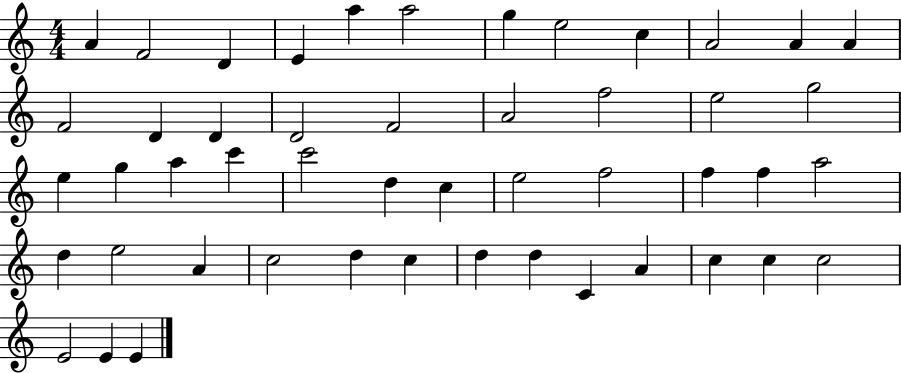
{
  \clef treble
  \numericTimeSignature
  \time 4/4
  \key c \major
  a'4 f'2 d'4 | e'4 a''4 a''2 | g''4 e''2 c''4 | a'2 a'4 a'4 | \break f'2 d'4 d'4 | d'2 f'2 | a'2 f''2 | e''2 g''2 | \break e''4 g''4 a''4 c'''4 | c'''2 d''4 c''4 | e''2 f''2 | f''4 f''4 a''2 | \break d''4 e''2 a'4 | c''2 d''4 c''4 | d''4 d''4 c'4 a'4 | c''4 c''4 c''2 | \break e'2 e'4 e'4 | \bar "|."
}